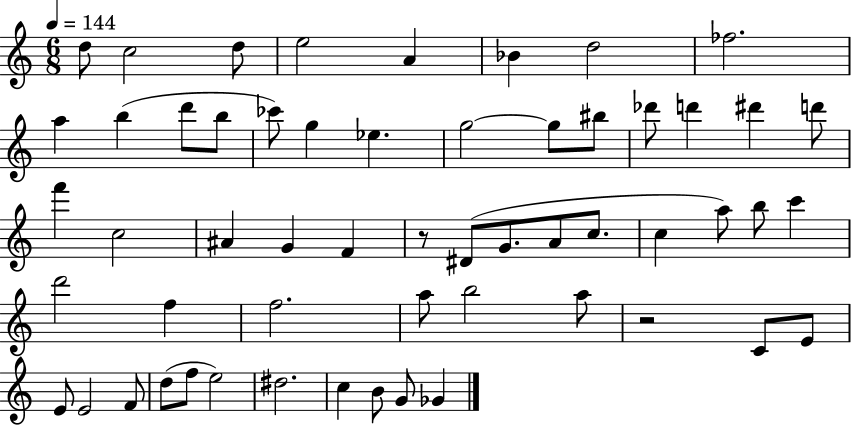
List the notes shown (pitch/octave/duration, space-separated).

D5/e C5/h D5/e E5/h A4/q Bb4/q D5/h Fb5/h. A5/q B5/q D6/e B5/e Cb6/e G5/q Eb5/q. G5/h G5/e B#5/e Db6/e D6/q D#6/q D6/e F6/q C5/h A#4/q G4/q F4/q R/e D#4/e G4/e. A4/e C5/e. C5/q A5/e B5/e C6/q D6/h F5/q F5/h. A5/e B5/h A5/e R/h C4/e E4/e E4/e E4/h F4/e D5/e F5/e E5/h D#5/h. C5/q B4/e G4/e Gb4/q